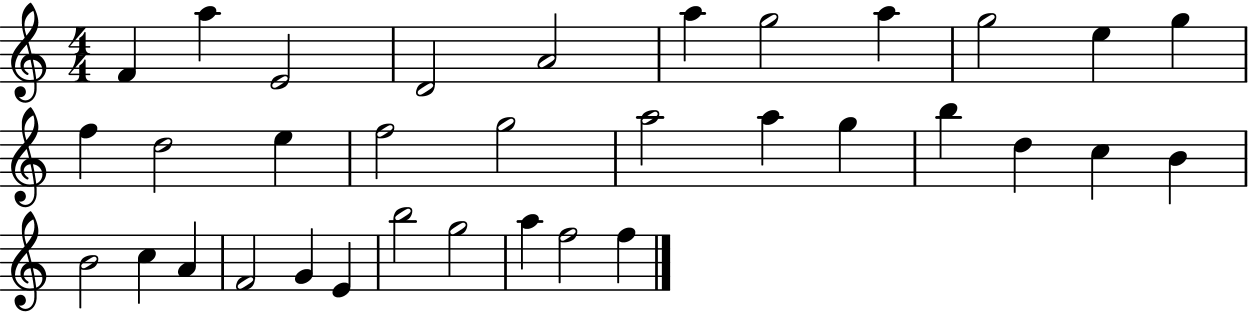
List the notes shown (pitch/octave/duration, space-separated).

F4/q A5/q E4/h D4/h A4/h A5/q G5/h A5/q G5/h E5/q G5/q F5/q D5/h E5/q F5/h G5/h A5/h A5/q G5/q B5/q D5/q C5/q B4/q B4/h C5/q A4/q F4/h G4/q E4/q B5/h G5/h A5/q F5/h F5/q